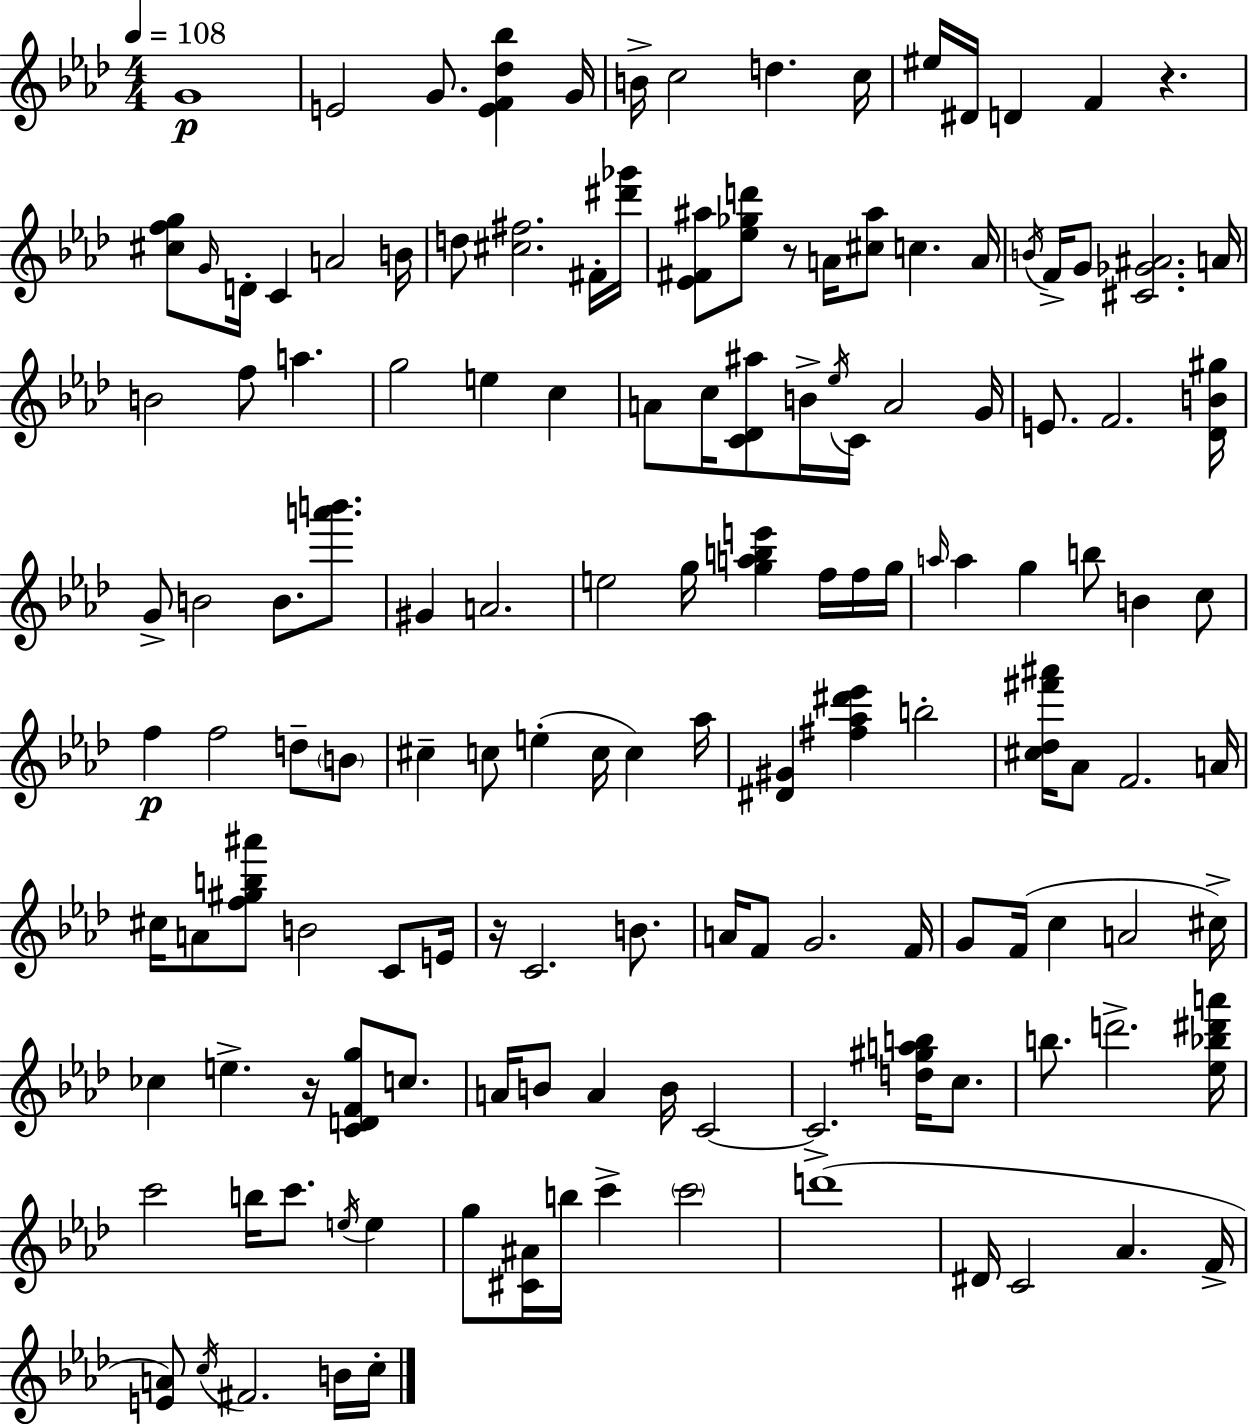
G4/w E4/h G4/e. [E4,F4,Db5,Bb5]/q G4/s B4/s C5/h D5/q. C5/s E#5/s D#4/s D4/q F4/q R/q. [C#5,F5,G5]/e {G4/s} D4/s C4/q A4/h B4/s D5/e [C#5,F#5]/h. F#4/s [D#6,Gb6]/s [Eb4,F#4,A#5]/e [Eb5,Gb5,D6]/e R/e A4/s [C#5,A#5]/e C5/q. A4/s {B4/s} F4/s G4/e [C#4,Gb4,A#4]/h. A4/s B4/h F5/e A5/q. G5/h E5/q C5/q A4/e C5/s [C4,Db4,A#5]/e B4/s {Eb5/s} C4/s A4/h G4/s E4/e. F4/h. [Db4,B4,G#5]/s G4/e B4/h B4/e. [A6,B6]/e. G#4/q A4/h. E5/h G5/s [G5,A5,B5,E6]/q F5/s F5/s G5/s {A5/s} A5/q G5/q B5/e B4/q C5/e F5/q F5/h D5/e B4/e C#5/q C5/e E5/q C5/s C5/q Ab5/s [D#4,G#4]/q [F#5,Ab5,D#6,Eb6]/q B5/h [C#5,Db5,F#6,A#6]/s Ab4/e F4/h. A4/s C#5/s A4/e [F5,G#5,B5,A#6]/e B4/h C4/e E4/s R/s C4/h. B4/e. A4/s F4/e G4/h. F4/s G4/e F4/s C5/q A4/h C#5/s Cb5/q E5/q. R/s [C4,D4,F4,G5]/e C5/e. A4/s B4/e A4/q B4/s C4/h C4/h. [D5,G#5,A5,B5]/s C5/e. B5/e. D6/h. [Eb5,Bb5,D#6,A6]/s C6/h B5/s C6/e. {E5/s} E5/q G5/e [C#4,A#4]/s B5/s C6/q C6/h D6/w D#4/s C4/h Ab4/q. F4/s [E4,A4]/e {C5/s} F#4/h. B4/s C5/s